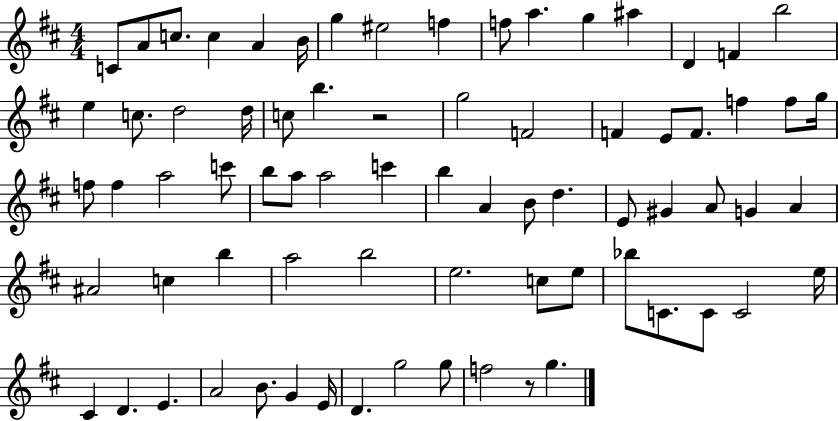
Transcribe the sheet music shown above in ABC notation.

X:1
T:
M:4/4
L:1/8
K:D
=C A =c3/2 =c2 A2 B/2 | g2 ^e4 =f2 | =f a3 g2 ^a2 | D2 =F2 b4 |
e2 =c3/2 d4 d/2 | =c b3 z4 | g4 =F4 | =F2 E =F3/2 =f2 =f g/2 |
=f =f2 a4 =c' | b a a4 =c'2 | b2 A2 B d3 | E ^G2 A =G2 A2 |
^A4 =c2 b2 | a4 b4 | e6 =c e | _b =C3/2 =C =C4 e/2 |
C2 D3 E3 | A4 B3/2 G2 E/2 | D3 g4 g | =f4 z g3 |]